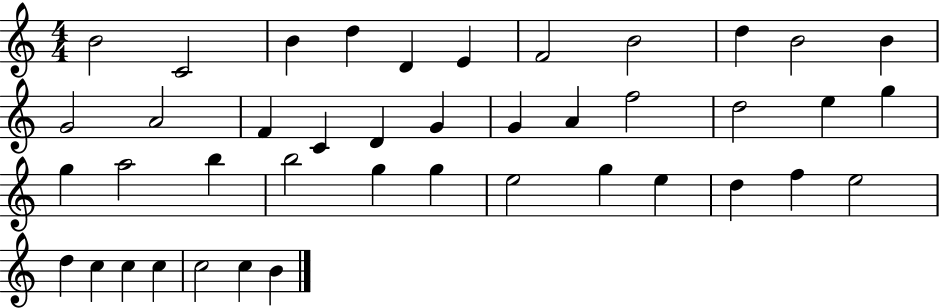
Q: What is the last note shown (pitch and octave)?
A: B4